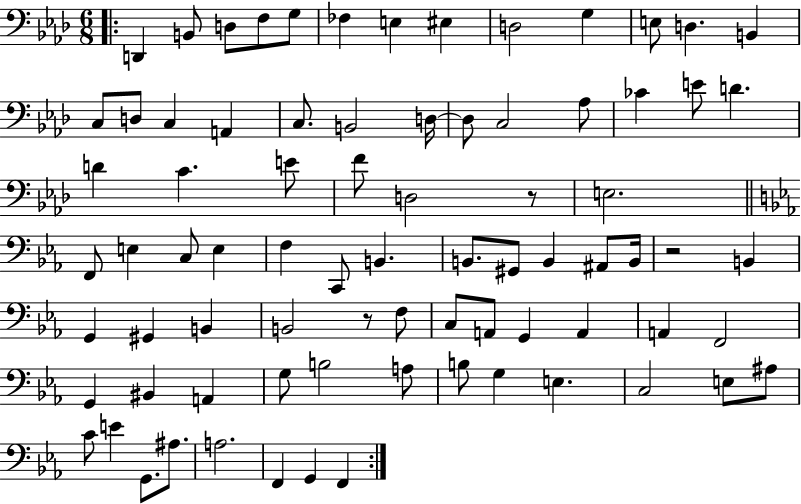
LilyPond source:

{
  \clef bass
  \numericTimeSignature
  \time 6/8
  \key aes \major
  \repeat volta 2 { \bar ".|:" d,4 b,8 d8 f8 g8 | fes4 e4 eis4 | d2 g4 | e8 d4. b,4 | \break c8 d8 c4 a,4 | c8. b,2 d16~ | d8 c2 aes8 | ces'4 e'8 d'4. | \break d'4 c'4. e'8 | f'8 d2 r8 | e2. | \bar "||" \break \key ees \major f,8 e4 c8 e4 | f4 c,8 b,4. | b,8. gis,8 b,4 ais,8 b,16 | r2 b,4 | \break g,4 gis,4 b,4 | b,2 r8 f8 | c8 a,8 g,4 a,4 | a,4 f,2 | \break g,4 bis,4 a,4 | g8 b2 a8 | b8 g4 e4. | c2 e8 ais8 | \break c'8 e'4 g,8. ais8. | a2. | f,4 g,4 f,4 | }
}